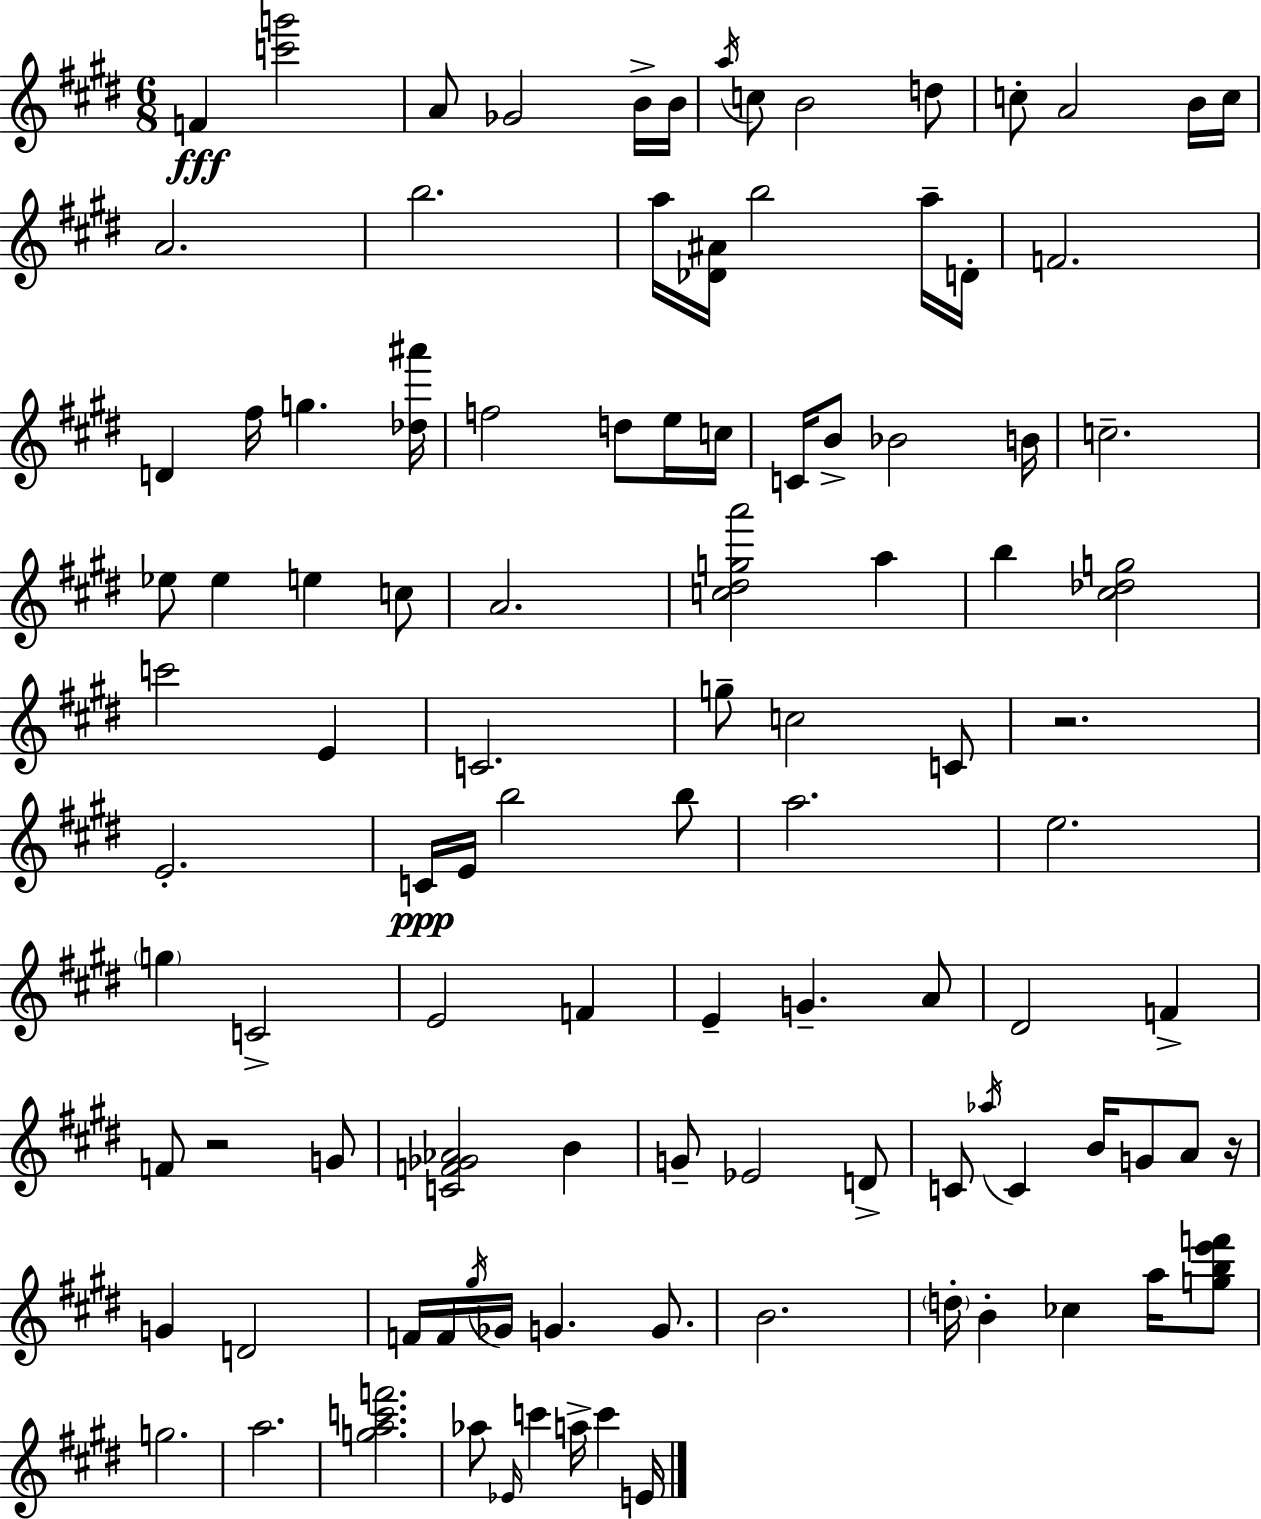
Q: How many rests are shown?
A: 3